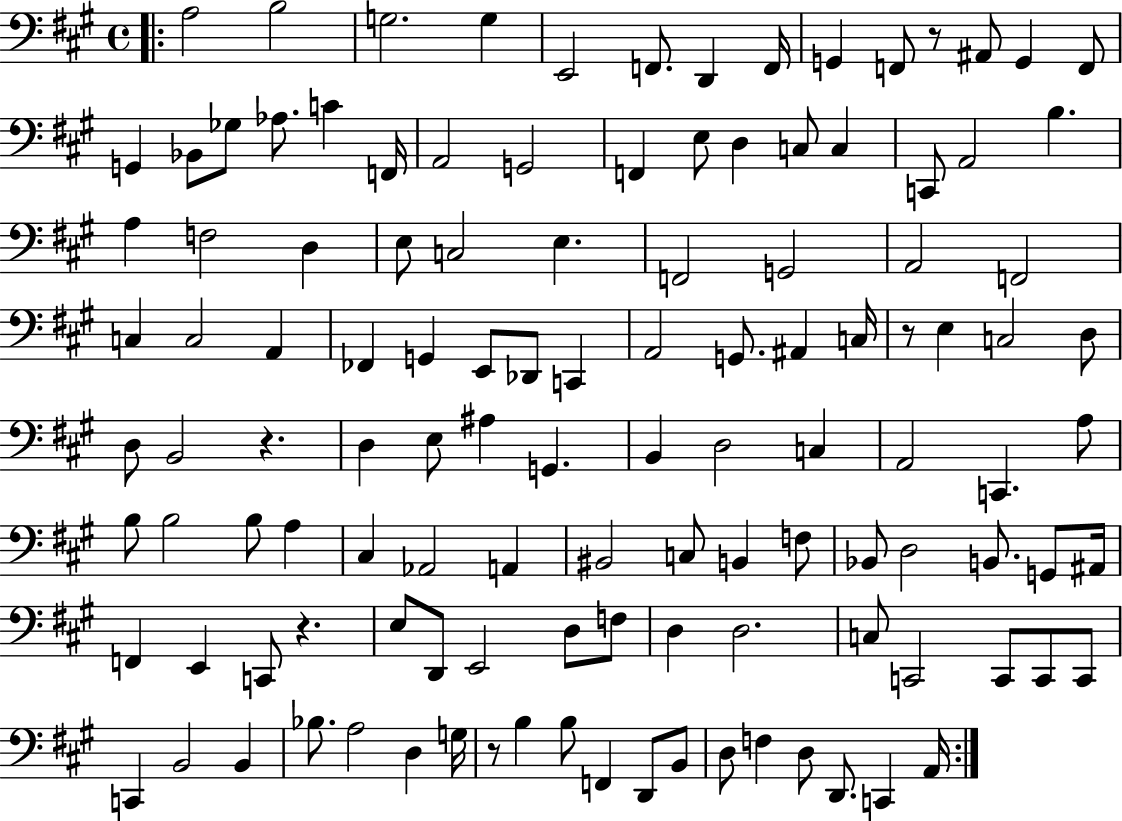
A3/h B3/h G3/h. G3/q E2/h F2/e. D2/q F2/s G2/q F2/e R/e A#2/e G2/q F2/e G2/q Bb2/e Gb3/e Ab3/e. C4/q F2/s A2/h G2/h F2/q E3/e D3/q C3/e C3/q C2/e A2/h B3/q. A3/q F3/h D3/q E3/e C3/h E3/q. F2/h G2/h A2/h F2/h C3/q C3/h A2/q Fb2/q G2/q E2/e Db2/e C2/q A2/h G2/e. A#2/q C3/s R/e E3/q C3/h D3/e D3/e B2/h R/q. D3/q E3/e A#3/q G2/q. B2/q D3/h C3/q A2/h C2/q. A3/e B3/e B3/h B3/e A3/q C#3/q Ab2/h A2/q B#2/h C3/e B2/q F3/e Bb2/e D3/h B2/e. G2/e A#2/s F2/q E2/q C2/e R/q. E3/e D2/e E2/h D3/e F3/e D3/q D3/h. C3/e C2/h C2/e C2/e C2/e C2/q B2/h B2/q Bb3/e. A3/h D3/q G3/s R/e B3/q B3/e F2/q D2/e B2/e D3/e F3/q D3/e D2/e. C2/q A2/s